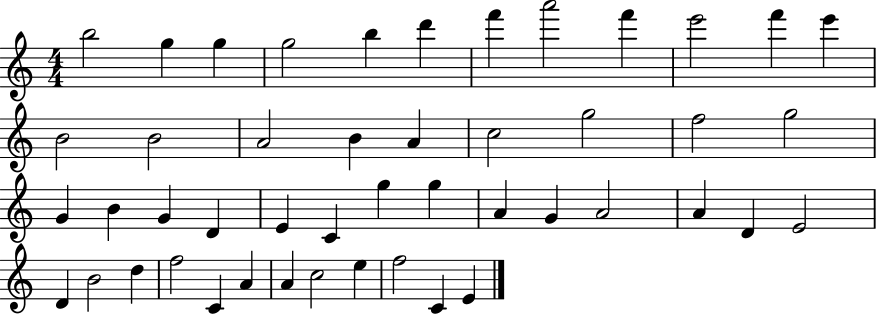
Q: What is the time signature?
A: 4/4